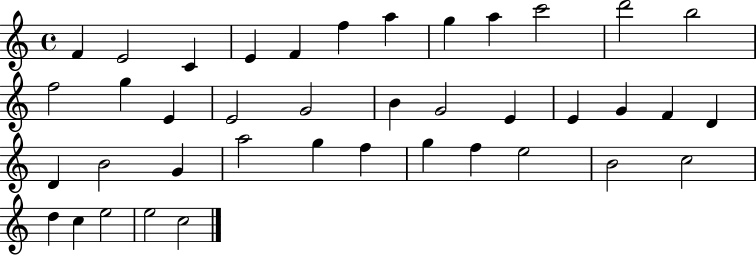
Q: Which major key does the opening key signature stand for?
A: C major